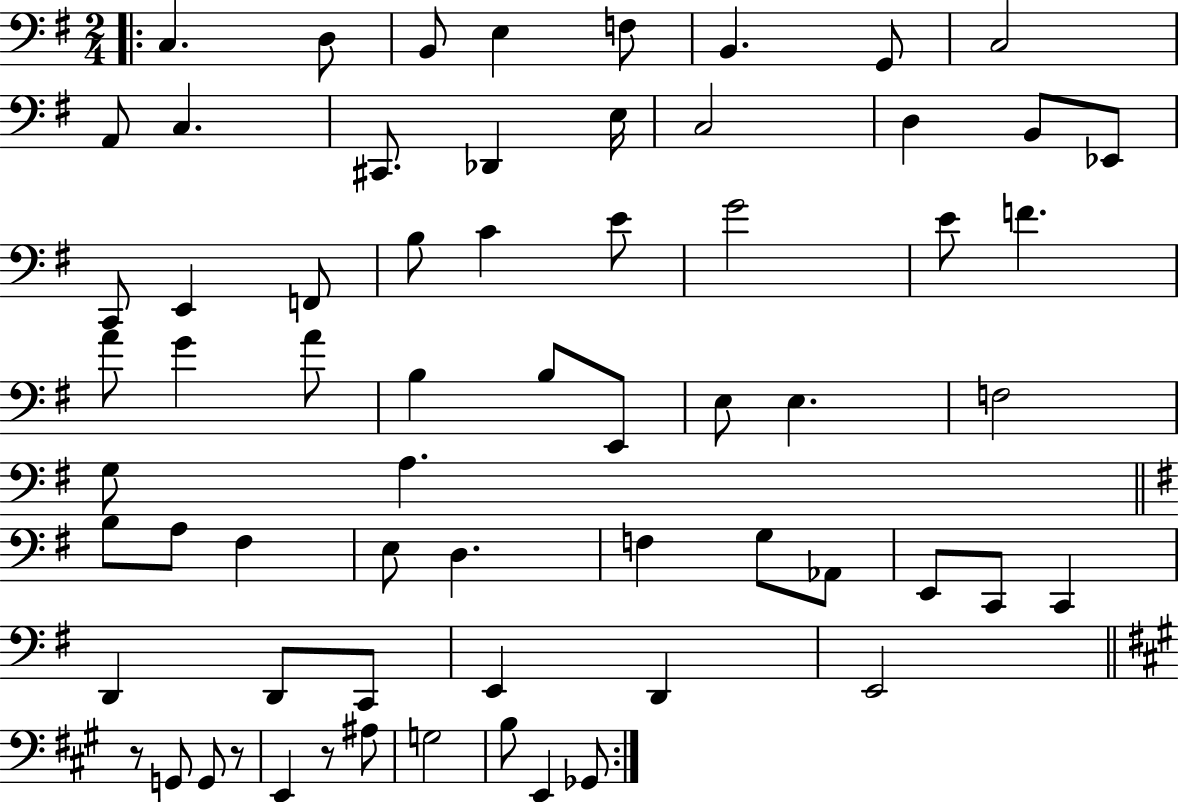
X:1
T:
M:2/4
L:1/8
K:G clef=bass
|: C,3 D, | B,, E,2 =F, | B,,3 G,, | C,4 |
A,, C,3 | ^C,,3/2 _D,,2 E,/2 | C,4 | D,2 B,, _E,, |
C,, E,,2 =F,, | B, C2 E | G4 | E =F3 |
A G2 A | B,2 B, E,, | E, E,3 | =F,4 |
G, A,3 ||
K:Em clef=bass
B, A, F,2 | E, D,3 | =F,2 G, _A,, | E,, C,, C,,2 |
D,,2 D,, C,, | E,,2 D,,2 | E,,4 ||
K:A clef=bass
z =G,, =G,, z | E,,2 z ^A, | =G,4 | B, E,,2 _G,, :|